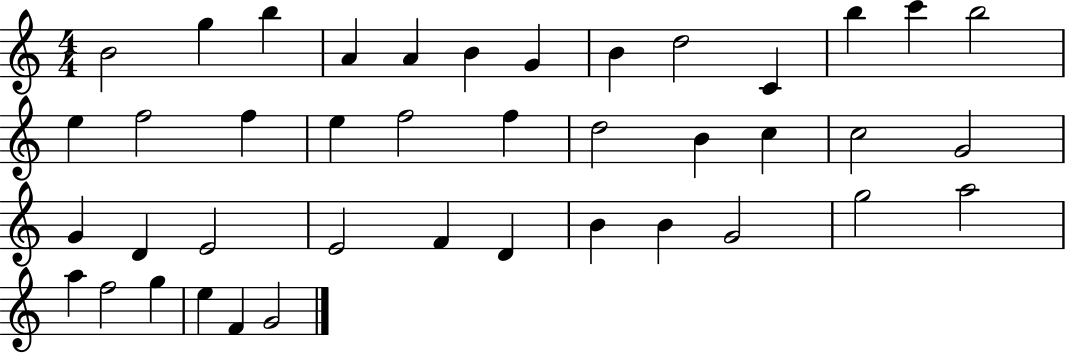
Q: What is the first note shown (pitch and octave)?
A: B4